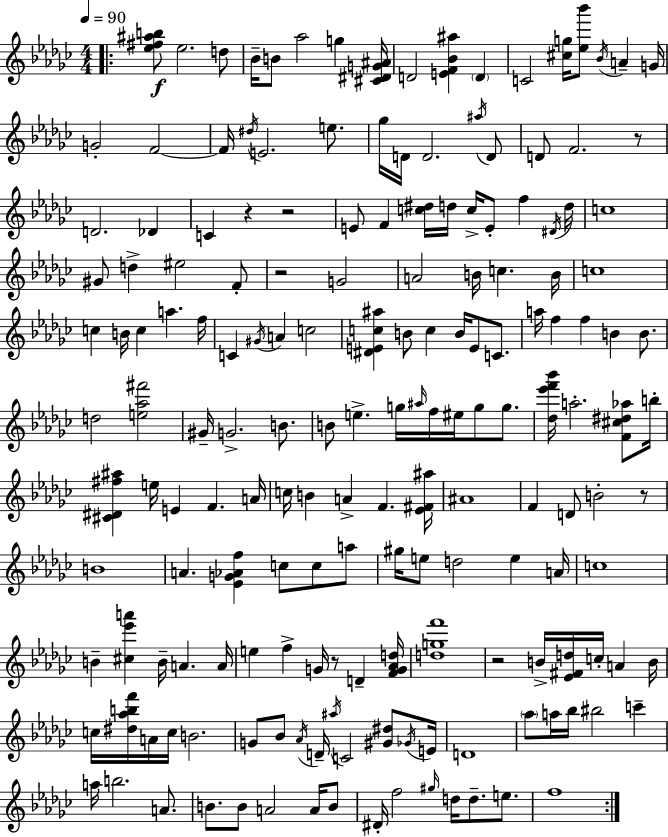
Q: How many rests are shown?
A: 7